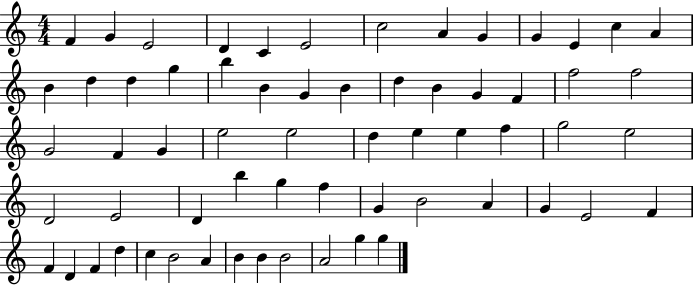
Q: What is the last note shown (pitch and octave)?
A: G5